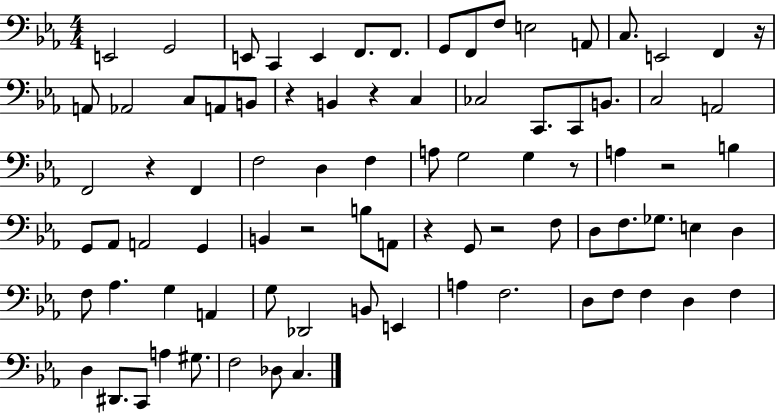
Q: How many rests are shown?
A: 9